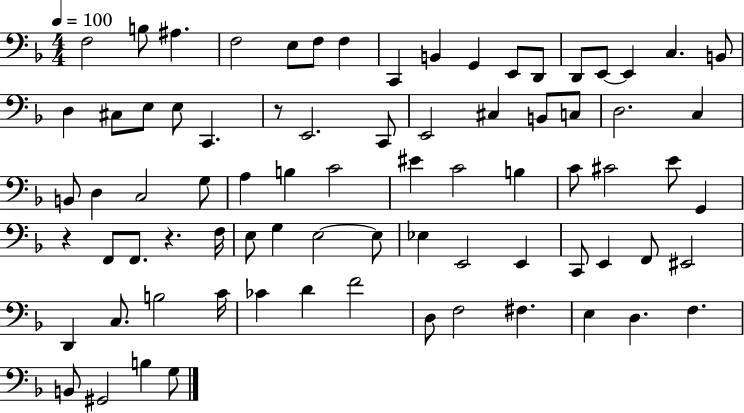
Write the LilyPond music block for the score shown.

{
  \clef bass
  \numericTimeSignature
  \time 4/4
  \key f \major
  \tempo 4 = 100
  f2 b8 ais4. | f2 e8 f8 f4 | c,4 b,4 g,4 e,8 d,8 | d,8 e,8~ e,4 c4. b,8 | \break d4 cis8 e8 e8 c,4. | r8 e,2. c,8 | e,2 cis4 b,8 c8 | d2. c4 | \break b,8 d4 c2 g8 | a4 b4 c'2 | eis'4 c'2 b4 | c'8 cis'2 e'8 g,4 | \break r4 f,8 f,8. r4. f16 | e8 g4 e2~ e8 | ees4 e,2 e,4 | c,8 e,4 f,8 eis,2 | \break d,4 c8. b2 c'16 | ces'4 d'4 f'2 | d8 f2 fis4. | e4 d4. f4. | \break b,8 gis,2 b4 g8 | \bar "|."
}